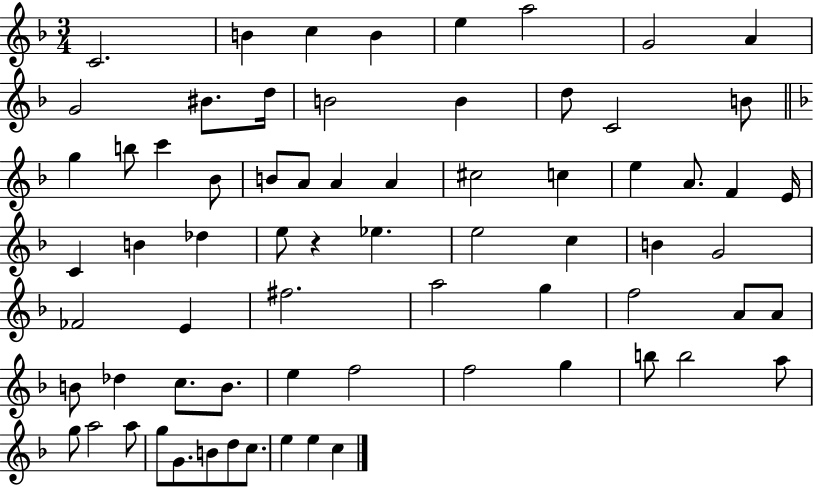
{
  \clef treble
  \numericTimeSignature
  \time 3/4
  \key f \major
  c'2. | b'4 c''4 b'4 | e''4 a''2 | g'2 a'4 | \break g'2 bis'8. d''16 | b'2 b'4 | d''8 c'2 b'8 | \bar "||" \break \key f \major g''4 b''8 c'''4 bes'8 | b'8 a'8 a'4 a'4 | cis''2 c''4 | e''4 a'8. f'4 e'16 | \break c'4 b'4 des''4 | e''8 r4 ees''4. | e''2 c''4 | b'4 g'2 | \break fes'2 e'4 | fis''2. | a''2 g''4 | f''2 a'8 a'8 | \break b'8 des''4 c''8. b'8. | e''4 f''2 | f''2 g''4 | b''8 b''2 a''8 | \break g''8 a''2 a''8 | g''8 g'8. b'8 d''8 c''8. | e''4 e''4 c''4 | \bar "|."
}